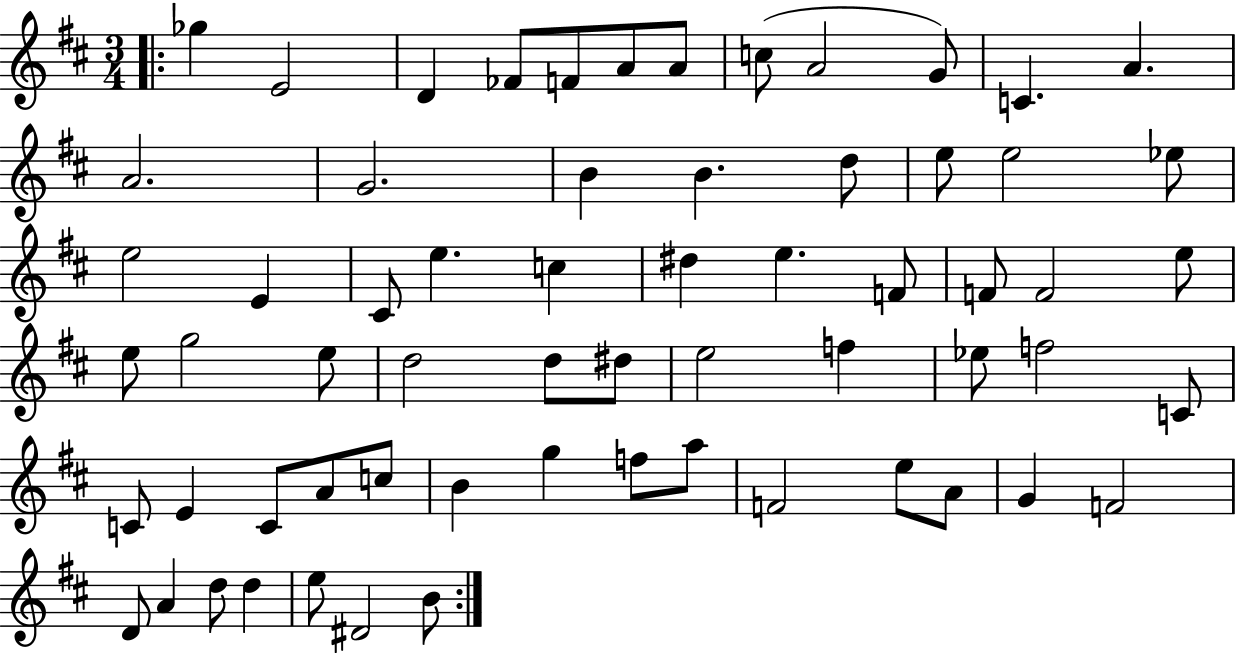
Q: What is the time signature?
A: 3/4